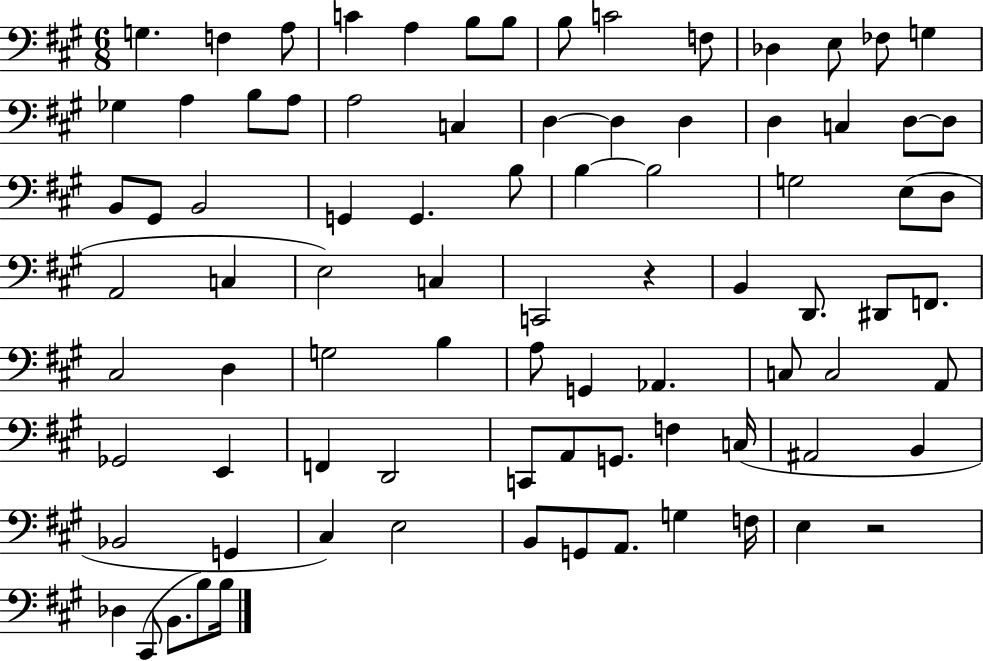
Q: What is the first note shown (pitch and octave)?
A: G3